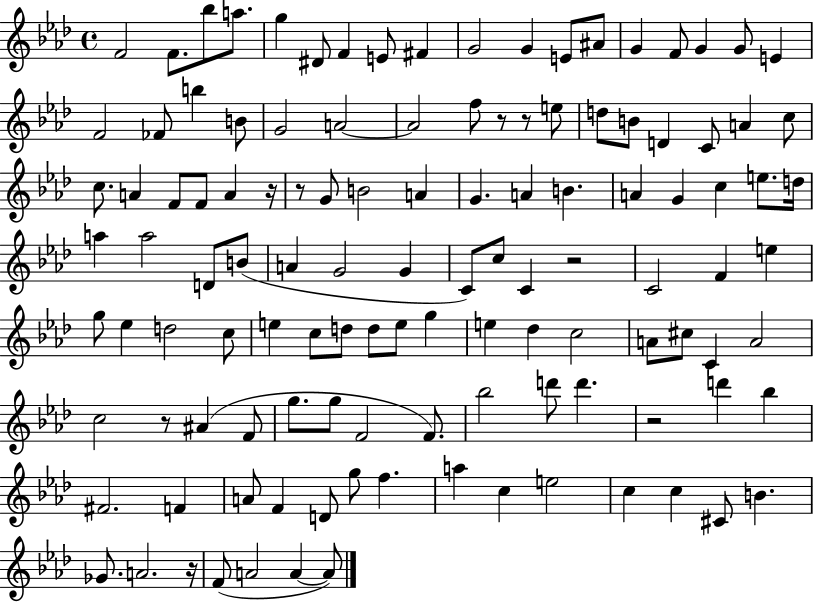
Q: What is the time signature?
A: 4/4